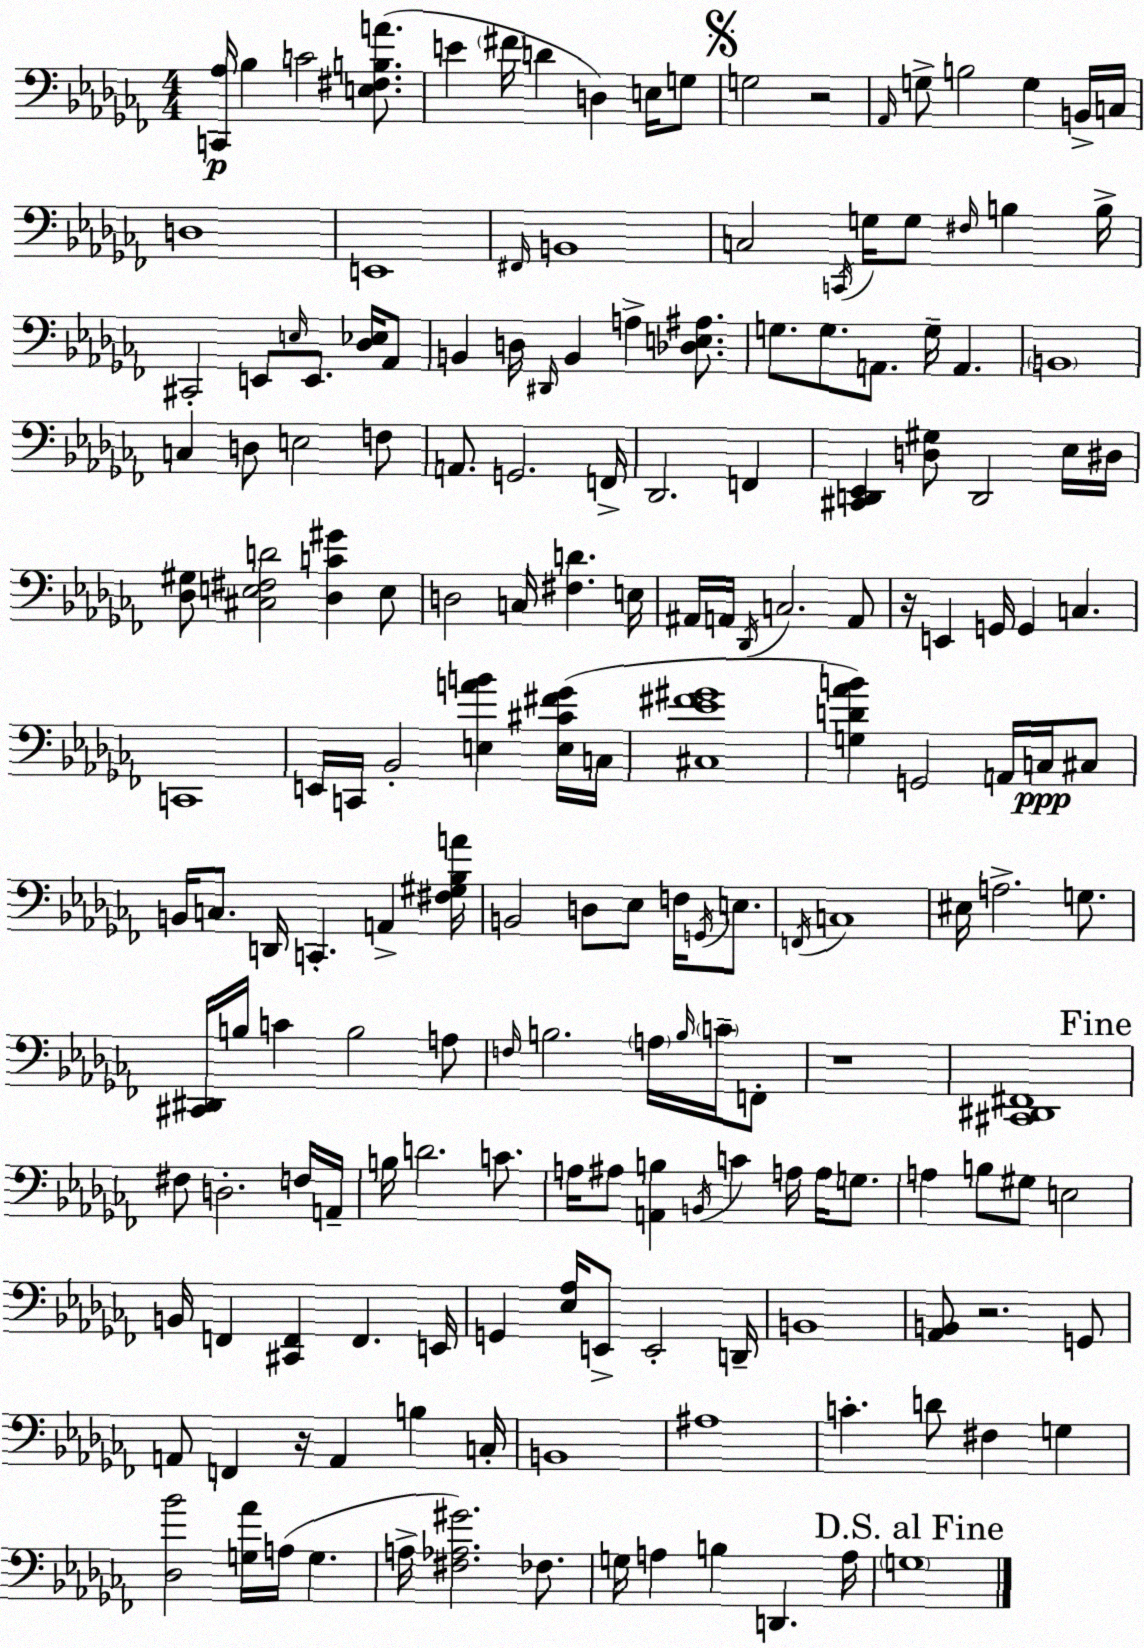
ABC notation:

X:1
T:
M:4/4
L:1/8
K:Abm clef=bass
!p![=C,,A,]/2 B,2 =C4 ([=E,^F,=B,=A]3/2 | =E2 ^F/2 =D2 =D,2) =E,/2 =G, !segno!| =G,4 z4 | {A,,/2} !accent!=G, =B,4 =G,2 !accent!=B,,/2 =C,/2 |
=D,8 | =E,,8 | {^F,,/2} =B,,8 | =C,4 {/=C,,/2} =G,/2 =G, {^F,/2} =B,2 !accent!=B,/2 |
.^C,,4 =E,, {=E,/2} =E,,3/2 [D,_E,]/2 A,, | =B,,2 =D,/2 {^D,,/2} =B,,2 !accent!=A,2 [_D,=E,^A,]3/2 | =G,3/2 =G,3/2 =A,,3/2 !tenuto!=G,/2 =A,,3 | =B,,8 |
=C,2 =D, =E,4 =F, | =A,,3/2 =G,,6 !accent!=F,,/2 | D,,6 =F,,2 | [^C,,=D,,E,,]2 [=D,^G,] =D,,4 E,/2 ^D,/2 |
[D,^G,] [^C,=E,^F,=D]4 [_D,=C^G]2 =E, | =D,4 =C,/2 [^F,=D]3 =E,/2 | ^A,,/2 =A,,/2 {/D,,/2} =C,6 =A,, | z/2 =E,,2 =G,,/2 =G,,2 =C,3 |
=C,,8 | =E,,/2 =C,,/2 .B,,4 [=E,=A=B]2 ([=E,^C^FG]/2 =C,/2 | [^C,E^F^G]8 | [=G,=DA=B]2) =G,,4 =A,,/2 !ppp!=C,/2 ^C, |
=B,,/2 =C,3/2 =D,,/2 .=C,,3 !accent!=A,,2 [^F,^G,_B,=A]/2 | =B,,4 =D, E, =F,/2 {/=G,,/2} =E,3/2 | {/=F,,/2} =C,8 | ^E,/2 !accent!=A,6 =G,3/2 |
[^C,,^D,,]/2 =B,/2 =C2 =B,4 =A, | {=F,/2} =B,6 =A,/2 {=B,/2} !tenuto!=C/2 .=F,, | z8 | [^C,,^D,,^F,,]8 "^Fine"|
^F, .=D,6 =F,/2 !tenuto!=A,,/2 | =B,/2 =D6 =C3/2 | =A,/2 ^A, [=A,,=B,]2 {/=B,,/2} =C2 =A,/2 =A,/2 =G,3/2 | =A,2 =B, ^G, =E,4 |
=B,,/2 =F,,2 [^C,,=F,,]2 =F,,3 =E,,/2 | =G,,2 [E,A,]/2 !accent!=E,, .=E,,4 !tenuto!=D,,/2 | =B,,8 | [A,,=B,,] z6 =G,, |
=A,, =F,,2 z/2 =A,,2 =B,2 .=C,/2 | =B,,8 | ^A,8 | .=C3 =D ^F,2 =G,2 |
[D,B]4 [=G,A]/2 (=A,/2 =G,3 | !accent!=A,/2 [^F,_A,^G]6) _F,3/2 | =G,/2 =A,2 =B,2 =D,,3 =A,/2 | =G,8 "^D.S. al Fine"|]